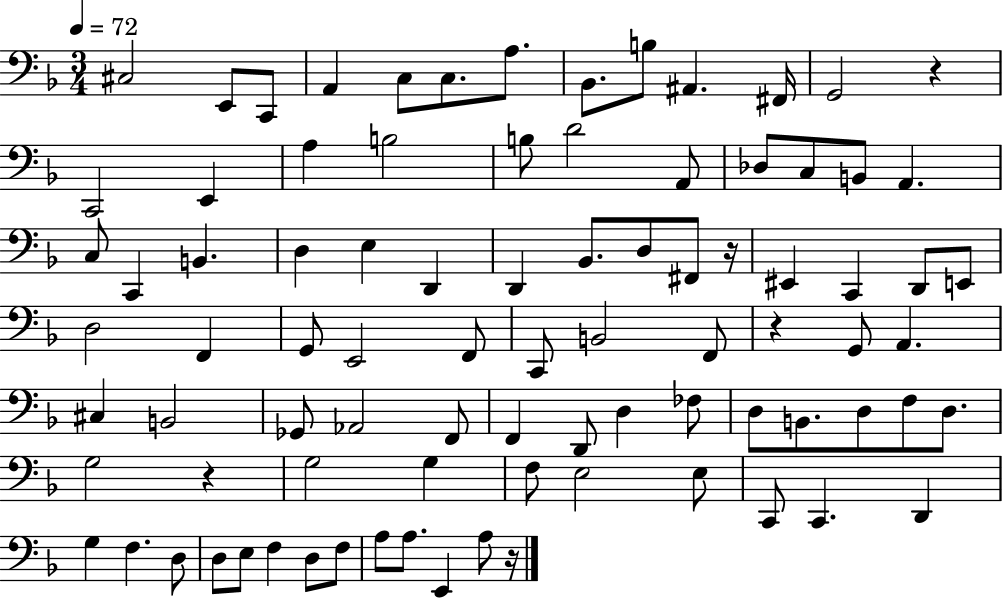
C#3/h E2/e C2/e A2/q C3/e C3/e. A3/e. Bb2/e. B3/e A#2/q. F#2/s G2/h R/q C2/h E2/q A3/q B3/h B3/e D4/h A2/e Db3/e C3/e B2/e A2/q. C3/e C2/q B2/q. D3/q E3/q D2/q D2/q Bb2/e. D3/e F#2/e R/s E#2/q C2/q D2/e E2/e D3/h F2/q G2/e E2/h F2/e C2/e B2/h F2/e R/q G2/e A2/q. C#3/q B2/h Gb2/e Ab2/h F2/e F2/q D2/e D3/q Fb3/e D3/e B2/e. D3/e F3/e D3/e. G3/h R/q G3/h G3/q F3/e E3/h E3/e C2/e C2/q. D2/q G3/q F3/q. D3/e D3/e E3/e F3/q D3/e F3/e A3/e A3/e. E2/q A3/e R/s